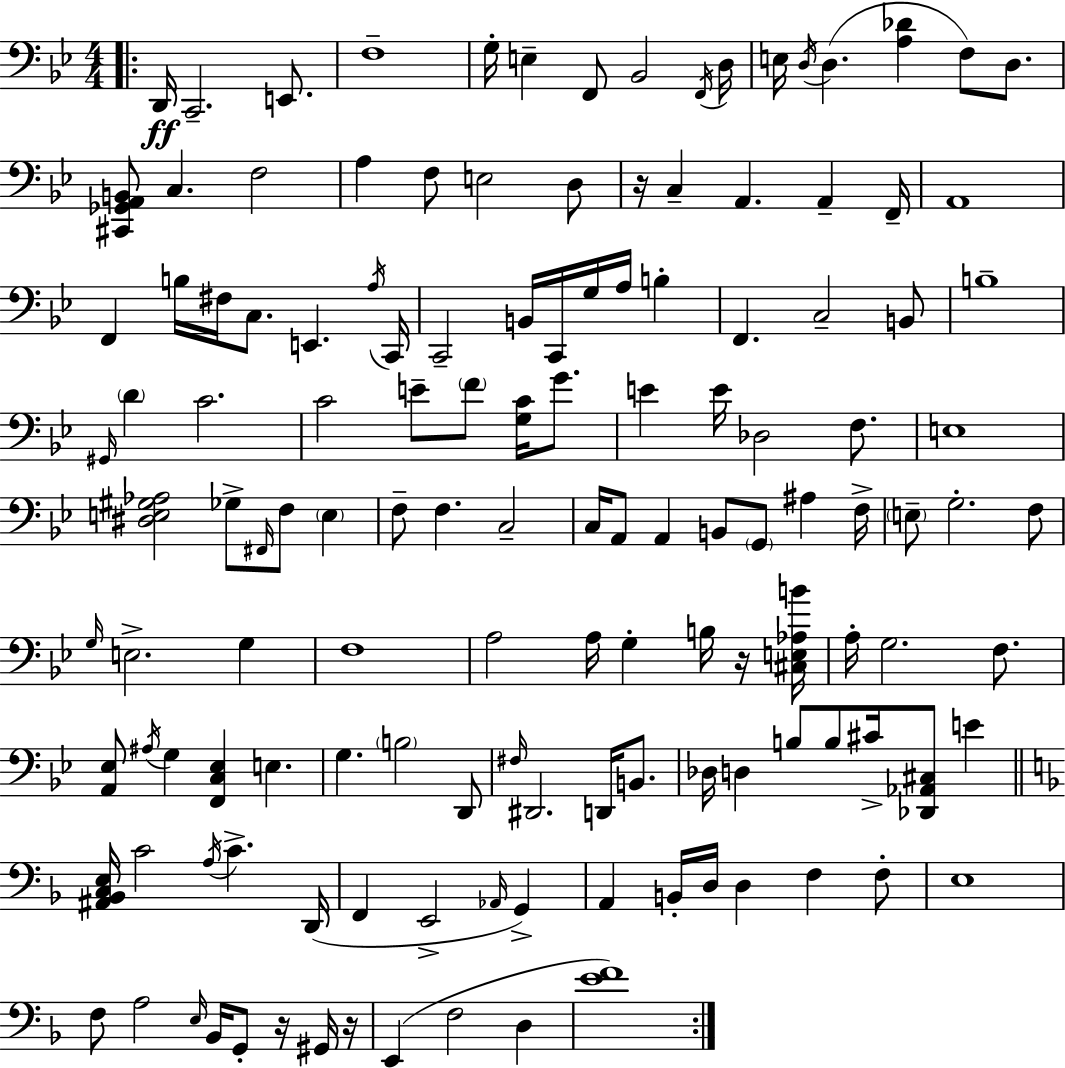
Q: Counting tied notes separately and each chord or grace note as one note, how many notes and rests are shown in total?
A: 137